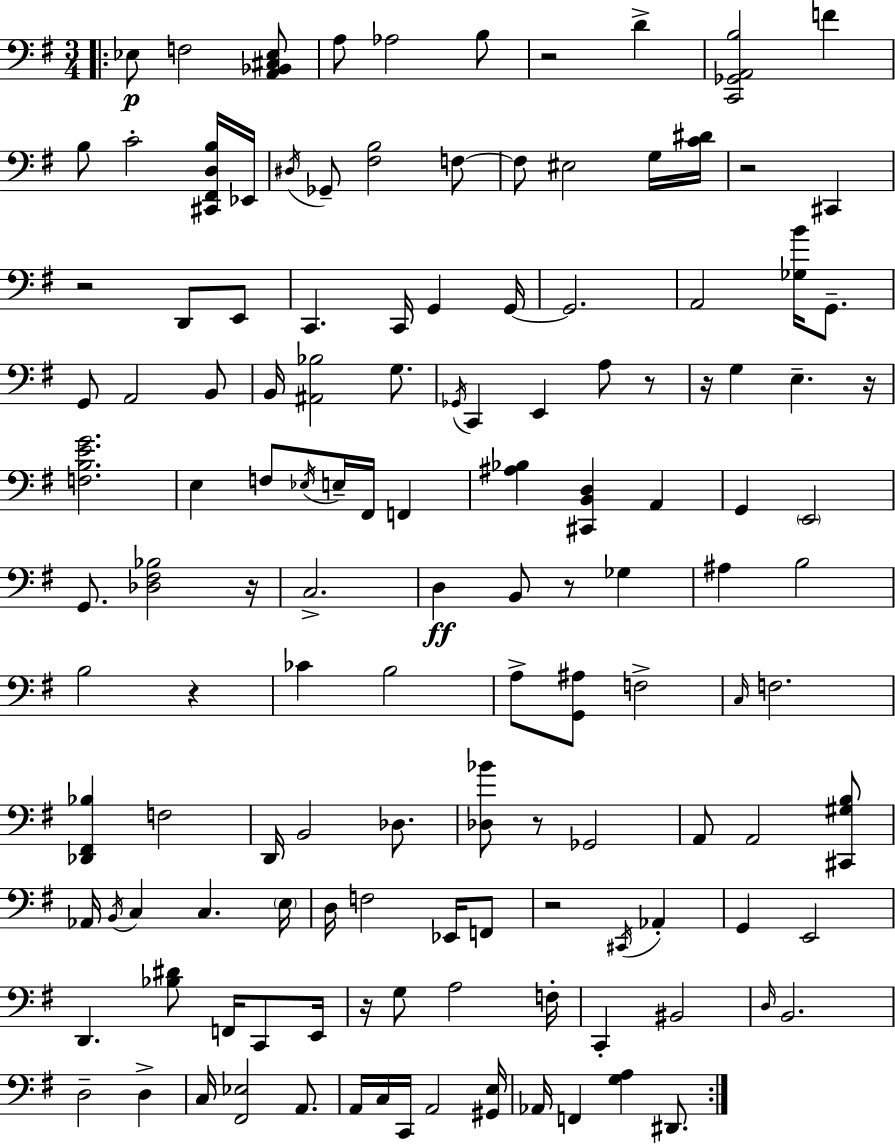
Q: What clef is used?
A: bass